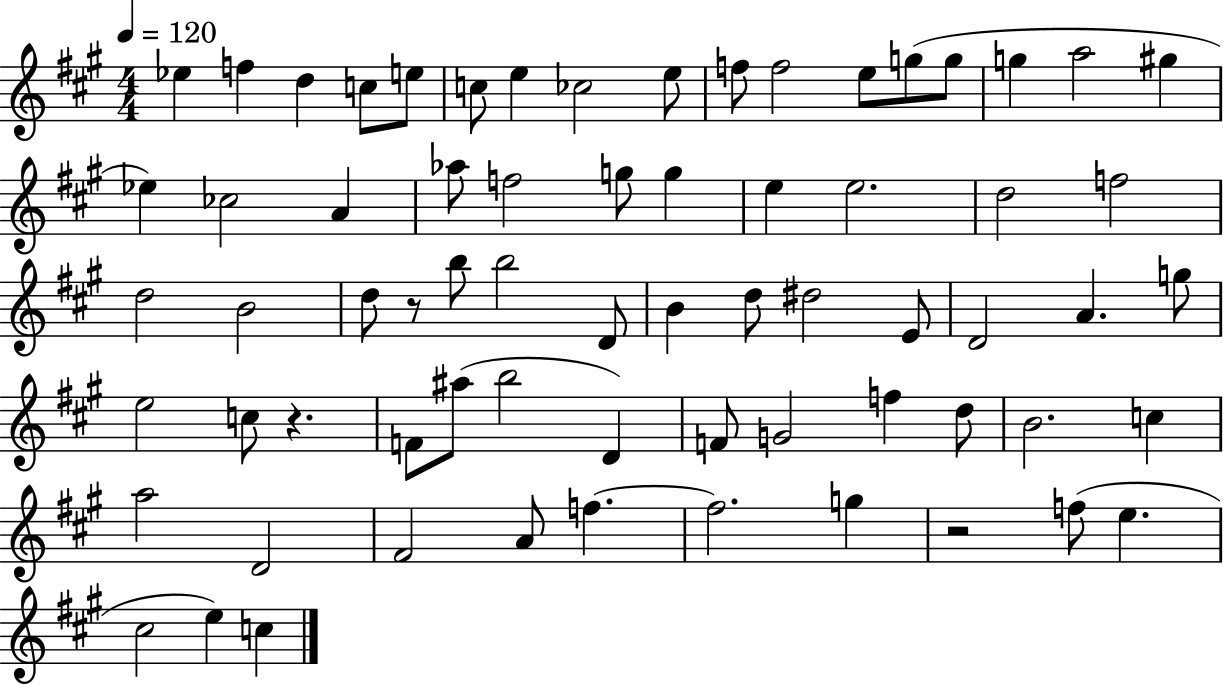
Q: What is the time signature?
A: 4/4